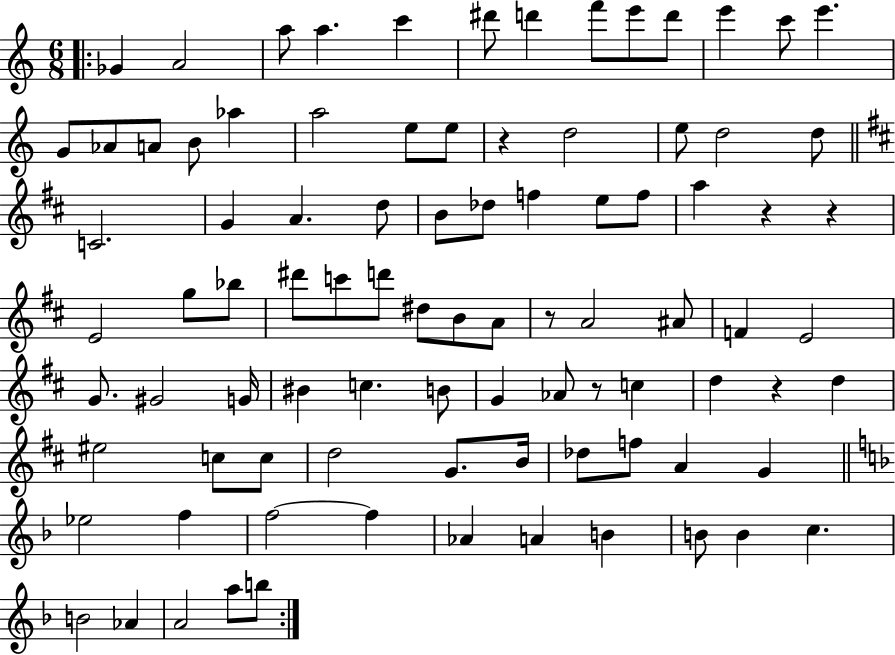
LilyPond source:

{
  \clef treble
  \numericTimeSignature
  \time 6/8
  \key c \major
  \repeat volta 2 { \bar ".|:" ges'4 a'2 | a''8 a''4. c'''4 | dis'''8 d'''4 f'''8 e'''8 d'''8 | e'''4 c'''8 e'''4. | \break g'8 aes'8 a'8 b'8 aes''4 | a''2 e''8 e''8 | r4 d''2 | e''8 d''2 d''8 | \break \bar "||" \break \key d \major c'2. | g'4 a'4. d''8 | b'8 des''8 f''4 e''8 f''8 | a''4 r4 r4 | \break e'2 g''8 bes''8 | dis'''8 c'''8 d'''8 dis''8 b'8 a'8 | r8 a'2 ais'8 | f'4 e'2 | \break g'8. gis'2 g'16 | bis'4 c''4. b'8 | g'4 aes'8 r8 c''4 | d''4 r4 d''4 | \break eis''2 c''8 c''8 | d''2 g'8. b'16 | des''8 f''8 a'4 g'4 | \bar "||" \break \key f \major ees''2 f''4 | f''2~ f''4 | aes'4 a'4 b'4 | b'8 b'4 c''4. | \break b'2 aes'4 | a'2 a''8 b''8 | }
}